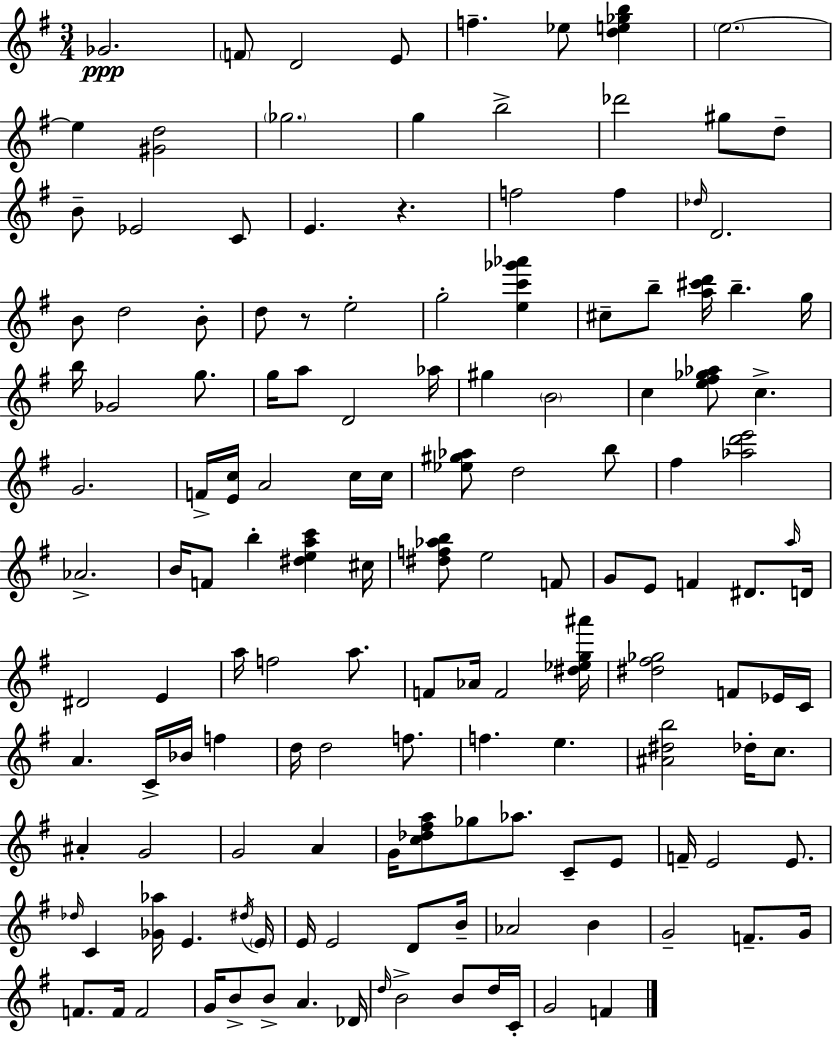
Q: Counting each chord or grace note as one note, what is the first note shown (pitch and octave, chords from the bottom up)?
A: Gb4